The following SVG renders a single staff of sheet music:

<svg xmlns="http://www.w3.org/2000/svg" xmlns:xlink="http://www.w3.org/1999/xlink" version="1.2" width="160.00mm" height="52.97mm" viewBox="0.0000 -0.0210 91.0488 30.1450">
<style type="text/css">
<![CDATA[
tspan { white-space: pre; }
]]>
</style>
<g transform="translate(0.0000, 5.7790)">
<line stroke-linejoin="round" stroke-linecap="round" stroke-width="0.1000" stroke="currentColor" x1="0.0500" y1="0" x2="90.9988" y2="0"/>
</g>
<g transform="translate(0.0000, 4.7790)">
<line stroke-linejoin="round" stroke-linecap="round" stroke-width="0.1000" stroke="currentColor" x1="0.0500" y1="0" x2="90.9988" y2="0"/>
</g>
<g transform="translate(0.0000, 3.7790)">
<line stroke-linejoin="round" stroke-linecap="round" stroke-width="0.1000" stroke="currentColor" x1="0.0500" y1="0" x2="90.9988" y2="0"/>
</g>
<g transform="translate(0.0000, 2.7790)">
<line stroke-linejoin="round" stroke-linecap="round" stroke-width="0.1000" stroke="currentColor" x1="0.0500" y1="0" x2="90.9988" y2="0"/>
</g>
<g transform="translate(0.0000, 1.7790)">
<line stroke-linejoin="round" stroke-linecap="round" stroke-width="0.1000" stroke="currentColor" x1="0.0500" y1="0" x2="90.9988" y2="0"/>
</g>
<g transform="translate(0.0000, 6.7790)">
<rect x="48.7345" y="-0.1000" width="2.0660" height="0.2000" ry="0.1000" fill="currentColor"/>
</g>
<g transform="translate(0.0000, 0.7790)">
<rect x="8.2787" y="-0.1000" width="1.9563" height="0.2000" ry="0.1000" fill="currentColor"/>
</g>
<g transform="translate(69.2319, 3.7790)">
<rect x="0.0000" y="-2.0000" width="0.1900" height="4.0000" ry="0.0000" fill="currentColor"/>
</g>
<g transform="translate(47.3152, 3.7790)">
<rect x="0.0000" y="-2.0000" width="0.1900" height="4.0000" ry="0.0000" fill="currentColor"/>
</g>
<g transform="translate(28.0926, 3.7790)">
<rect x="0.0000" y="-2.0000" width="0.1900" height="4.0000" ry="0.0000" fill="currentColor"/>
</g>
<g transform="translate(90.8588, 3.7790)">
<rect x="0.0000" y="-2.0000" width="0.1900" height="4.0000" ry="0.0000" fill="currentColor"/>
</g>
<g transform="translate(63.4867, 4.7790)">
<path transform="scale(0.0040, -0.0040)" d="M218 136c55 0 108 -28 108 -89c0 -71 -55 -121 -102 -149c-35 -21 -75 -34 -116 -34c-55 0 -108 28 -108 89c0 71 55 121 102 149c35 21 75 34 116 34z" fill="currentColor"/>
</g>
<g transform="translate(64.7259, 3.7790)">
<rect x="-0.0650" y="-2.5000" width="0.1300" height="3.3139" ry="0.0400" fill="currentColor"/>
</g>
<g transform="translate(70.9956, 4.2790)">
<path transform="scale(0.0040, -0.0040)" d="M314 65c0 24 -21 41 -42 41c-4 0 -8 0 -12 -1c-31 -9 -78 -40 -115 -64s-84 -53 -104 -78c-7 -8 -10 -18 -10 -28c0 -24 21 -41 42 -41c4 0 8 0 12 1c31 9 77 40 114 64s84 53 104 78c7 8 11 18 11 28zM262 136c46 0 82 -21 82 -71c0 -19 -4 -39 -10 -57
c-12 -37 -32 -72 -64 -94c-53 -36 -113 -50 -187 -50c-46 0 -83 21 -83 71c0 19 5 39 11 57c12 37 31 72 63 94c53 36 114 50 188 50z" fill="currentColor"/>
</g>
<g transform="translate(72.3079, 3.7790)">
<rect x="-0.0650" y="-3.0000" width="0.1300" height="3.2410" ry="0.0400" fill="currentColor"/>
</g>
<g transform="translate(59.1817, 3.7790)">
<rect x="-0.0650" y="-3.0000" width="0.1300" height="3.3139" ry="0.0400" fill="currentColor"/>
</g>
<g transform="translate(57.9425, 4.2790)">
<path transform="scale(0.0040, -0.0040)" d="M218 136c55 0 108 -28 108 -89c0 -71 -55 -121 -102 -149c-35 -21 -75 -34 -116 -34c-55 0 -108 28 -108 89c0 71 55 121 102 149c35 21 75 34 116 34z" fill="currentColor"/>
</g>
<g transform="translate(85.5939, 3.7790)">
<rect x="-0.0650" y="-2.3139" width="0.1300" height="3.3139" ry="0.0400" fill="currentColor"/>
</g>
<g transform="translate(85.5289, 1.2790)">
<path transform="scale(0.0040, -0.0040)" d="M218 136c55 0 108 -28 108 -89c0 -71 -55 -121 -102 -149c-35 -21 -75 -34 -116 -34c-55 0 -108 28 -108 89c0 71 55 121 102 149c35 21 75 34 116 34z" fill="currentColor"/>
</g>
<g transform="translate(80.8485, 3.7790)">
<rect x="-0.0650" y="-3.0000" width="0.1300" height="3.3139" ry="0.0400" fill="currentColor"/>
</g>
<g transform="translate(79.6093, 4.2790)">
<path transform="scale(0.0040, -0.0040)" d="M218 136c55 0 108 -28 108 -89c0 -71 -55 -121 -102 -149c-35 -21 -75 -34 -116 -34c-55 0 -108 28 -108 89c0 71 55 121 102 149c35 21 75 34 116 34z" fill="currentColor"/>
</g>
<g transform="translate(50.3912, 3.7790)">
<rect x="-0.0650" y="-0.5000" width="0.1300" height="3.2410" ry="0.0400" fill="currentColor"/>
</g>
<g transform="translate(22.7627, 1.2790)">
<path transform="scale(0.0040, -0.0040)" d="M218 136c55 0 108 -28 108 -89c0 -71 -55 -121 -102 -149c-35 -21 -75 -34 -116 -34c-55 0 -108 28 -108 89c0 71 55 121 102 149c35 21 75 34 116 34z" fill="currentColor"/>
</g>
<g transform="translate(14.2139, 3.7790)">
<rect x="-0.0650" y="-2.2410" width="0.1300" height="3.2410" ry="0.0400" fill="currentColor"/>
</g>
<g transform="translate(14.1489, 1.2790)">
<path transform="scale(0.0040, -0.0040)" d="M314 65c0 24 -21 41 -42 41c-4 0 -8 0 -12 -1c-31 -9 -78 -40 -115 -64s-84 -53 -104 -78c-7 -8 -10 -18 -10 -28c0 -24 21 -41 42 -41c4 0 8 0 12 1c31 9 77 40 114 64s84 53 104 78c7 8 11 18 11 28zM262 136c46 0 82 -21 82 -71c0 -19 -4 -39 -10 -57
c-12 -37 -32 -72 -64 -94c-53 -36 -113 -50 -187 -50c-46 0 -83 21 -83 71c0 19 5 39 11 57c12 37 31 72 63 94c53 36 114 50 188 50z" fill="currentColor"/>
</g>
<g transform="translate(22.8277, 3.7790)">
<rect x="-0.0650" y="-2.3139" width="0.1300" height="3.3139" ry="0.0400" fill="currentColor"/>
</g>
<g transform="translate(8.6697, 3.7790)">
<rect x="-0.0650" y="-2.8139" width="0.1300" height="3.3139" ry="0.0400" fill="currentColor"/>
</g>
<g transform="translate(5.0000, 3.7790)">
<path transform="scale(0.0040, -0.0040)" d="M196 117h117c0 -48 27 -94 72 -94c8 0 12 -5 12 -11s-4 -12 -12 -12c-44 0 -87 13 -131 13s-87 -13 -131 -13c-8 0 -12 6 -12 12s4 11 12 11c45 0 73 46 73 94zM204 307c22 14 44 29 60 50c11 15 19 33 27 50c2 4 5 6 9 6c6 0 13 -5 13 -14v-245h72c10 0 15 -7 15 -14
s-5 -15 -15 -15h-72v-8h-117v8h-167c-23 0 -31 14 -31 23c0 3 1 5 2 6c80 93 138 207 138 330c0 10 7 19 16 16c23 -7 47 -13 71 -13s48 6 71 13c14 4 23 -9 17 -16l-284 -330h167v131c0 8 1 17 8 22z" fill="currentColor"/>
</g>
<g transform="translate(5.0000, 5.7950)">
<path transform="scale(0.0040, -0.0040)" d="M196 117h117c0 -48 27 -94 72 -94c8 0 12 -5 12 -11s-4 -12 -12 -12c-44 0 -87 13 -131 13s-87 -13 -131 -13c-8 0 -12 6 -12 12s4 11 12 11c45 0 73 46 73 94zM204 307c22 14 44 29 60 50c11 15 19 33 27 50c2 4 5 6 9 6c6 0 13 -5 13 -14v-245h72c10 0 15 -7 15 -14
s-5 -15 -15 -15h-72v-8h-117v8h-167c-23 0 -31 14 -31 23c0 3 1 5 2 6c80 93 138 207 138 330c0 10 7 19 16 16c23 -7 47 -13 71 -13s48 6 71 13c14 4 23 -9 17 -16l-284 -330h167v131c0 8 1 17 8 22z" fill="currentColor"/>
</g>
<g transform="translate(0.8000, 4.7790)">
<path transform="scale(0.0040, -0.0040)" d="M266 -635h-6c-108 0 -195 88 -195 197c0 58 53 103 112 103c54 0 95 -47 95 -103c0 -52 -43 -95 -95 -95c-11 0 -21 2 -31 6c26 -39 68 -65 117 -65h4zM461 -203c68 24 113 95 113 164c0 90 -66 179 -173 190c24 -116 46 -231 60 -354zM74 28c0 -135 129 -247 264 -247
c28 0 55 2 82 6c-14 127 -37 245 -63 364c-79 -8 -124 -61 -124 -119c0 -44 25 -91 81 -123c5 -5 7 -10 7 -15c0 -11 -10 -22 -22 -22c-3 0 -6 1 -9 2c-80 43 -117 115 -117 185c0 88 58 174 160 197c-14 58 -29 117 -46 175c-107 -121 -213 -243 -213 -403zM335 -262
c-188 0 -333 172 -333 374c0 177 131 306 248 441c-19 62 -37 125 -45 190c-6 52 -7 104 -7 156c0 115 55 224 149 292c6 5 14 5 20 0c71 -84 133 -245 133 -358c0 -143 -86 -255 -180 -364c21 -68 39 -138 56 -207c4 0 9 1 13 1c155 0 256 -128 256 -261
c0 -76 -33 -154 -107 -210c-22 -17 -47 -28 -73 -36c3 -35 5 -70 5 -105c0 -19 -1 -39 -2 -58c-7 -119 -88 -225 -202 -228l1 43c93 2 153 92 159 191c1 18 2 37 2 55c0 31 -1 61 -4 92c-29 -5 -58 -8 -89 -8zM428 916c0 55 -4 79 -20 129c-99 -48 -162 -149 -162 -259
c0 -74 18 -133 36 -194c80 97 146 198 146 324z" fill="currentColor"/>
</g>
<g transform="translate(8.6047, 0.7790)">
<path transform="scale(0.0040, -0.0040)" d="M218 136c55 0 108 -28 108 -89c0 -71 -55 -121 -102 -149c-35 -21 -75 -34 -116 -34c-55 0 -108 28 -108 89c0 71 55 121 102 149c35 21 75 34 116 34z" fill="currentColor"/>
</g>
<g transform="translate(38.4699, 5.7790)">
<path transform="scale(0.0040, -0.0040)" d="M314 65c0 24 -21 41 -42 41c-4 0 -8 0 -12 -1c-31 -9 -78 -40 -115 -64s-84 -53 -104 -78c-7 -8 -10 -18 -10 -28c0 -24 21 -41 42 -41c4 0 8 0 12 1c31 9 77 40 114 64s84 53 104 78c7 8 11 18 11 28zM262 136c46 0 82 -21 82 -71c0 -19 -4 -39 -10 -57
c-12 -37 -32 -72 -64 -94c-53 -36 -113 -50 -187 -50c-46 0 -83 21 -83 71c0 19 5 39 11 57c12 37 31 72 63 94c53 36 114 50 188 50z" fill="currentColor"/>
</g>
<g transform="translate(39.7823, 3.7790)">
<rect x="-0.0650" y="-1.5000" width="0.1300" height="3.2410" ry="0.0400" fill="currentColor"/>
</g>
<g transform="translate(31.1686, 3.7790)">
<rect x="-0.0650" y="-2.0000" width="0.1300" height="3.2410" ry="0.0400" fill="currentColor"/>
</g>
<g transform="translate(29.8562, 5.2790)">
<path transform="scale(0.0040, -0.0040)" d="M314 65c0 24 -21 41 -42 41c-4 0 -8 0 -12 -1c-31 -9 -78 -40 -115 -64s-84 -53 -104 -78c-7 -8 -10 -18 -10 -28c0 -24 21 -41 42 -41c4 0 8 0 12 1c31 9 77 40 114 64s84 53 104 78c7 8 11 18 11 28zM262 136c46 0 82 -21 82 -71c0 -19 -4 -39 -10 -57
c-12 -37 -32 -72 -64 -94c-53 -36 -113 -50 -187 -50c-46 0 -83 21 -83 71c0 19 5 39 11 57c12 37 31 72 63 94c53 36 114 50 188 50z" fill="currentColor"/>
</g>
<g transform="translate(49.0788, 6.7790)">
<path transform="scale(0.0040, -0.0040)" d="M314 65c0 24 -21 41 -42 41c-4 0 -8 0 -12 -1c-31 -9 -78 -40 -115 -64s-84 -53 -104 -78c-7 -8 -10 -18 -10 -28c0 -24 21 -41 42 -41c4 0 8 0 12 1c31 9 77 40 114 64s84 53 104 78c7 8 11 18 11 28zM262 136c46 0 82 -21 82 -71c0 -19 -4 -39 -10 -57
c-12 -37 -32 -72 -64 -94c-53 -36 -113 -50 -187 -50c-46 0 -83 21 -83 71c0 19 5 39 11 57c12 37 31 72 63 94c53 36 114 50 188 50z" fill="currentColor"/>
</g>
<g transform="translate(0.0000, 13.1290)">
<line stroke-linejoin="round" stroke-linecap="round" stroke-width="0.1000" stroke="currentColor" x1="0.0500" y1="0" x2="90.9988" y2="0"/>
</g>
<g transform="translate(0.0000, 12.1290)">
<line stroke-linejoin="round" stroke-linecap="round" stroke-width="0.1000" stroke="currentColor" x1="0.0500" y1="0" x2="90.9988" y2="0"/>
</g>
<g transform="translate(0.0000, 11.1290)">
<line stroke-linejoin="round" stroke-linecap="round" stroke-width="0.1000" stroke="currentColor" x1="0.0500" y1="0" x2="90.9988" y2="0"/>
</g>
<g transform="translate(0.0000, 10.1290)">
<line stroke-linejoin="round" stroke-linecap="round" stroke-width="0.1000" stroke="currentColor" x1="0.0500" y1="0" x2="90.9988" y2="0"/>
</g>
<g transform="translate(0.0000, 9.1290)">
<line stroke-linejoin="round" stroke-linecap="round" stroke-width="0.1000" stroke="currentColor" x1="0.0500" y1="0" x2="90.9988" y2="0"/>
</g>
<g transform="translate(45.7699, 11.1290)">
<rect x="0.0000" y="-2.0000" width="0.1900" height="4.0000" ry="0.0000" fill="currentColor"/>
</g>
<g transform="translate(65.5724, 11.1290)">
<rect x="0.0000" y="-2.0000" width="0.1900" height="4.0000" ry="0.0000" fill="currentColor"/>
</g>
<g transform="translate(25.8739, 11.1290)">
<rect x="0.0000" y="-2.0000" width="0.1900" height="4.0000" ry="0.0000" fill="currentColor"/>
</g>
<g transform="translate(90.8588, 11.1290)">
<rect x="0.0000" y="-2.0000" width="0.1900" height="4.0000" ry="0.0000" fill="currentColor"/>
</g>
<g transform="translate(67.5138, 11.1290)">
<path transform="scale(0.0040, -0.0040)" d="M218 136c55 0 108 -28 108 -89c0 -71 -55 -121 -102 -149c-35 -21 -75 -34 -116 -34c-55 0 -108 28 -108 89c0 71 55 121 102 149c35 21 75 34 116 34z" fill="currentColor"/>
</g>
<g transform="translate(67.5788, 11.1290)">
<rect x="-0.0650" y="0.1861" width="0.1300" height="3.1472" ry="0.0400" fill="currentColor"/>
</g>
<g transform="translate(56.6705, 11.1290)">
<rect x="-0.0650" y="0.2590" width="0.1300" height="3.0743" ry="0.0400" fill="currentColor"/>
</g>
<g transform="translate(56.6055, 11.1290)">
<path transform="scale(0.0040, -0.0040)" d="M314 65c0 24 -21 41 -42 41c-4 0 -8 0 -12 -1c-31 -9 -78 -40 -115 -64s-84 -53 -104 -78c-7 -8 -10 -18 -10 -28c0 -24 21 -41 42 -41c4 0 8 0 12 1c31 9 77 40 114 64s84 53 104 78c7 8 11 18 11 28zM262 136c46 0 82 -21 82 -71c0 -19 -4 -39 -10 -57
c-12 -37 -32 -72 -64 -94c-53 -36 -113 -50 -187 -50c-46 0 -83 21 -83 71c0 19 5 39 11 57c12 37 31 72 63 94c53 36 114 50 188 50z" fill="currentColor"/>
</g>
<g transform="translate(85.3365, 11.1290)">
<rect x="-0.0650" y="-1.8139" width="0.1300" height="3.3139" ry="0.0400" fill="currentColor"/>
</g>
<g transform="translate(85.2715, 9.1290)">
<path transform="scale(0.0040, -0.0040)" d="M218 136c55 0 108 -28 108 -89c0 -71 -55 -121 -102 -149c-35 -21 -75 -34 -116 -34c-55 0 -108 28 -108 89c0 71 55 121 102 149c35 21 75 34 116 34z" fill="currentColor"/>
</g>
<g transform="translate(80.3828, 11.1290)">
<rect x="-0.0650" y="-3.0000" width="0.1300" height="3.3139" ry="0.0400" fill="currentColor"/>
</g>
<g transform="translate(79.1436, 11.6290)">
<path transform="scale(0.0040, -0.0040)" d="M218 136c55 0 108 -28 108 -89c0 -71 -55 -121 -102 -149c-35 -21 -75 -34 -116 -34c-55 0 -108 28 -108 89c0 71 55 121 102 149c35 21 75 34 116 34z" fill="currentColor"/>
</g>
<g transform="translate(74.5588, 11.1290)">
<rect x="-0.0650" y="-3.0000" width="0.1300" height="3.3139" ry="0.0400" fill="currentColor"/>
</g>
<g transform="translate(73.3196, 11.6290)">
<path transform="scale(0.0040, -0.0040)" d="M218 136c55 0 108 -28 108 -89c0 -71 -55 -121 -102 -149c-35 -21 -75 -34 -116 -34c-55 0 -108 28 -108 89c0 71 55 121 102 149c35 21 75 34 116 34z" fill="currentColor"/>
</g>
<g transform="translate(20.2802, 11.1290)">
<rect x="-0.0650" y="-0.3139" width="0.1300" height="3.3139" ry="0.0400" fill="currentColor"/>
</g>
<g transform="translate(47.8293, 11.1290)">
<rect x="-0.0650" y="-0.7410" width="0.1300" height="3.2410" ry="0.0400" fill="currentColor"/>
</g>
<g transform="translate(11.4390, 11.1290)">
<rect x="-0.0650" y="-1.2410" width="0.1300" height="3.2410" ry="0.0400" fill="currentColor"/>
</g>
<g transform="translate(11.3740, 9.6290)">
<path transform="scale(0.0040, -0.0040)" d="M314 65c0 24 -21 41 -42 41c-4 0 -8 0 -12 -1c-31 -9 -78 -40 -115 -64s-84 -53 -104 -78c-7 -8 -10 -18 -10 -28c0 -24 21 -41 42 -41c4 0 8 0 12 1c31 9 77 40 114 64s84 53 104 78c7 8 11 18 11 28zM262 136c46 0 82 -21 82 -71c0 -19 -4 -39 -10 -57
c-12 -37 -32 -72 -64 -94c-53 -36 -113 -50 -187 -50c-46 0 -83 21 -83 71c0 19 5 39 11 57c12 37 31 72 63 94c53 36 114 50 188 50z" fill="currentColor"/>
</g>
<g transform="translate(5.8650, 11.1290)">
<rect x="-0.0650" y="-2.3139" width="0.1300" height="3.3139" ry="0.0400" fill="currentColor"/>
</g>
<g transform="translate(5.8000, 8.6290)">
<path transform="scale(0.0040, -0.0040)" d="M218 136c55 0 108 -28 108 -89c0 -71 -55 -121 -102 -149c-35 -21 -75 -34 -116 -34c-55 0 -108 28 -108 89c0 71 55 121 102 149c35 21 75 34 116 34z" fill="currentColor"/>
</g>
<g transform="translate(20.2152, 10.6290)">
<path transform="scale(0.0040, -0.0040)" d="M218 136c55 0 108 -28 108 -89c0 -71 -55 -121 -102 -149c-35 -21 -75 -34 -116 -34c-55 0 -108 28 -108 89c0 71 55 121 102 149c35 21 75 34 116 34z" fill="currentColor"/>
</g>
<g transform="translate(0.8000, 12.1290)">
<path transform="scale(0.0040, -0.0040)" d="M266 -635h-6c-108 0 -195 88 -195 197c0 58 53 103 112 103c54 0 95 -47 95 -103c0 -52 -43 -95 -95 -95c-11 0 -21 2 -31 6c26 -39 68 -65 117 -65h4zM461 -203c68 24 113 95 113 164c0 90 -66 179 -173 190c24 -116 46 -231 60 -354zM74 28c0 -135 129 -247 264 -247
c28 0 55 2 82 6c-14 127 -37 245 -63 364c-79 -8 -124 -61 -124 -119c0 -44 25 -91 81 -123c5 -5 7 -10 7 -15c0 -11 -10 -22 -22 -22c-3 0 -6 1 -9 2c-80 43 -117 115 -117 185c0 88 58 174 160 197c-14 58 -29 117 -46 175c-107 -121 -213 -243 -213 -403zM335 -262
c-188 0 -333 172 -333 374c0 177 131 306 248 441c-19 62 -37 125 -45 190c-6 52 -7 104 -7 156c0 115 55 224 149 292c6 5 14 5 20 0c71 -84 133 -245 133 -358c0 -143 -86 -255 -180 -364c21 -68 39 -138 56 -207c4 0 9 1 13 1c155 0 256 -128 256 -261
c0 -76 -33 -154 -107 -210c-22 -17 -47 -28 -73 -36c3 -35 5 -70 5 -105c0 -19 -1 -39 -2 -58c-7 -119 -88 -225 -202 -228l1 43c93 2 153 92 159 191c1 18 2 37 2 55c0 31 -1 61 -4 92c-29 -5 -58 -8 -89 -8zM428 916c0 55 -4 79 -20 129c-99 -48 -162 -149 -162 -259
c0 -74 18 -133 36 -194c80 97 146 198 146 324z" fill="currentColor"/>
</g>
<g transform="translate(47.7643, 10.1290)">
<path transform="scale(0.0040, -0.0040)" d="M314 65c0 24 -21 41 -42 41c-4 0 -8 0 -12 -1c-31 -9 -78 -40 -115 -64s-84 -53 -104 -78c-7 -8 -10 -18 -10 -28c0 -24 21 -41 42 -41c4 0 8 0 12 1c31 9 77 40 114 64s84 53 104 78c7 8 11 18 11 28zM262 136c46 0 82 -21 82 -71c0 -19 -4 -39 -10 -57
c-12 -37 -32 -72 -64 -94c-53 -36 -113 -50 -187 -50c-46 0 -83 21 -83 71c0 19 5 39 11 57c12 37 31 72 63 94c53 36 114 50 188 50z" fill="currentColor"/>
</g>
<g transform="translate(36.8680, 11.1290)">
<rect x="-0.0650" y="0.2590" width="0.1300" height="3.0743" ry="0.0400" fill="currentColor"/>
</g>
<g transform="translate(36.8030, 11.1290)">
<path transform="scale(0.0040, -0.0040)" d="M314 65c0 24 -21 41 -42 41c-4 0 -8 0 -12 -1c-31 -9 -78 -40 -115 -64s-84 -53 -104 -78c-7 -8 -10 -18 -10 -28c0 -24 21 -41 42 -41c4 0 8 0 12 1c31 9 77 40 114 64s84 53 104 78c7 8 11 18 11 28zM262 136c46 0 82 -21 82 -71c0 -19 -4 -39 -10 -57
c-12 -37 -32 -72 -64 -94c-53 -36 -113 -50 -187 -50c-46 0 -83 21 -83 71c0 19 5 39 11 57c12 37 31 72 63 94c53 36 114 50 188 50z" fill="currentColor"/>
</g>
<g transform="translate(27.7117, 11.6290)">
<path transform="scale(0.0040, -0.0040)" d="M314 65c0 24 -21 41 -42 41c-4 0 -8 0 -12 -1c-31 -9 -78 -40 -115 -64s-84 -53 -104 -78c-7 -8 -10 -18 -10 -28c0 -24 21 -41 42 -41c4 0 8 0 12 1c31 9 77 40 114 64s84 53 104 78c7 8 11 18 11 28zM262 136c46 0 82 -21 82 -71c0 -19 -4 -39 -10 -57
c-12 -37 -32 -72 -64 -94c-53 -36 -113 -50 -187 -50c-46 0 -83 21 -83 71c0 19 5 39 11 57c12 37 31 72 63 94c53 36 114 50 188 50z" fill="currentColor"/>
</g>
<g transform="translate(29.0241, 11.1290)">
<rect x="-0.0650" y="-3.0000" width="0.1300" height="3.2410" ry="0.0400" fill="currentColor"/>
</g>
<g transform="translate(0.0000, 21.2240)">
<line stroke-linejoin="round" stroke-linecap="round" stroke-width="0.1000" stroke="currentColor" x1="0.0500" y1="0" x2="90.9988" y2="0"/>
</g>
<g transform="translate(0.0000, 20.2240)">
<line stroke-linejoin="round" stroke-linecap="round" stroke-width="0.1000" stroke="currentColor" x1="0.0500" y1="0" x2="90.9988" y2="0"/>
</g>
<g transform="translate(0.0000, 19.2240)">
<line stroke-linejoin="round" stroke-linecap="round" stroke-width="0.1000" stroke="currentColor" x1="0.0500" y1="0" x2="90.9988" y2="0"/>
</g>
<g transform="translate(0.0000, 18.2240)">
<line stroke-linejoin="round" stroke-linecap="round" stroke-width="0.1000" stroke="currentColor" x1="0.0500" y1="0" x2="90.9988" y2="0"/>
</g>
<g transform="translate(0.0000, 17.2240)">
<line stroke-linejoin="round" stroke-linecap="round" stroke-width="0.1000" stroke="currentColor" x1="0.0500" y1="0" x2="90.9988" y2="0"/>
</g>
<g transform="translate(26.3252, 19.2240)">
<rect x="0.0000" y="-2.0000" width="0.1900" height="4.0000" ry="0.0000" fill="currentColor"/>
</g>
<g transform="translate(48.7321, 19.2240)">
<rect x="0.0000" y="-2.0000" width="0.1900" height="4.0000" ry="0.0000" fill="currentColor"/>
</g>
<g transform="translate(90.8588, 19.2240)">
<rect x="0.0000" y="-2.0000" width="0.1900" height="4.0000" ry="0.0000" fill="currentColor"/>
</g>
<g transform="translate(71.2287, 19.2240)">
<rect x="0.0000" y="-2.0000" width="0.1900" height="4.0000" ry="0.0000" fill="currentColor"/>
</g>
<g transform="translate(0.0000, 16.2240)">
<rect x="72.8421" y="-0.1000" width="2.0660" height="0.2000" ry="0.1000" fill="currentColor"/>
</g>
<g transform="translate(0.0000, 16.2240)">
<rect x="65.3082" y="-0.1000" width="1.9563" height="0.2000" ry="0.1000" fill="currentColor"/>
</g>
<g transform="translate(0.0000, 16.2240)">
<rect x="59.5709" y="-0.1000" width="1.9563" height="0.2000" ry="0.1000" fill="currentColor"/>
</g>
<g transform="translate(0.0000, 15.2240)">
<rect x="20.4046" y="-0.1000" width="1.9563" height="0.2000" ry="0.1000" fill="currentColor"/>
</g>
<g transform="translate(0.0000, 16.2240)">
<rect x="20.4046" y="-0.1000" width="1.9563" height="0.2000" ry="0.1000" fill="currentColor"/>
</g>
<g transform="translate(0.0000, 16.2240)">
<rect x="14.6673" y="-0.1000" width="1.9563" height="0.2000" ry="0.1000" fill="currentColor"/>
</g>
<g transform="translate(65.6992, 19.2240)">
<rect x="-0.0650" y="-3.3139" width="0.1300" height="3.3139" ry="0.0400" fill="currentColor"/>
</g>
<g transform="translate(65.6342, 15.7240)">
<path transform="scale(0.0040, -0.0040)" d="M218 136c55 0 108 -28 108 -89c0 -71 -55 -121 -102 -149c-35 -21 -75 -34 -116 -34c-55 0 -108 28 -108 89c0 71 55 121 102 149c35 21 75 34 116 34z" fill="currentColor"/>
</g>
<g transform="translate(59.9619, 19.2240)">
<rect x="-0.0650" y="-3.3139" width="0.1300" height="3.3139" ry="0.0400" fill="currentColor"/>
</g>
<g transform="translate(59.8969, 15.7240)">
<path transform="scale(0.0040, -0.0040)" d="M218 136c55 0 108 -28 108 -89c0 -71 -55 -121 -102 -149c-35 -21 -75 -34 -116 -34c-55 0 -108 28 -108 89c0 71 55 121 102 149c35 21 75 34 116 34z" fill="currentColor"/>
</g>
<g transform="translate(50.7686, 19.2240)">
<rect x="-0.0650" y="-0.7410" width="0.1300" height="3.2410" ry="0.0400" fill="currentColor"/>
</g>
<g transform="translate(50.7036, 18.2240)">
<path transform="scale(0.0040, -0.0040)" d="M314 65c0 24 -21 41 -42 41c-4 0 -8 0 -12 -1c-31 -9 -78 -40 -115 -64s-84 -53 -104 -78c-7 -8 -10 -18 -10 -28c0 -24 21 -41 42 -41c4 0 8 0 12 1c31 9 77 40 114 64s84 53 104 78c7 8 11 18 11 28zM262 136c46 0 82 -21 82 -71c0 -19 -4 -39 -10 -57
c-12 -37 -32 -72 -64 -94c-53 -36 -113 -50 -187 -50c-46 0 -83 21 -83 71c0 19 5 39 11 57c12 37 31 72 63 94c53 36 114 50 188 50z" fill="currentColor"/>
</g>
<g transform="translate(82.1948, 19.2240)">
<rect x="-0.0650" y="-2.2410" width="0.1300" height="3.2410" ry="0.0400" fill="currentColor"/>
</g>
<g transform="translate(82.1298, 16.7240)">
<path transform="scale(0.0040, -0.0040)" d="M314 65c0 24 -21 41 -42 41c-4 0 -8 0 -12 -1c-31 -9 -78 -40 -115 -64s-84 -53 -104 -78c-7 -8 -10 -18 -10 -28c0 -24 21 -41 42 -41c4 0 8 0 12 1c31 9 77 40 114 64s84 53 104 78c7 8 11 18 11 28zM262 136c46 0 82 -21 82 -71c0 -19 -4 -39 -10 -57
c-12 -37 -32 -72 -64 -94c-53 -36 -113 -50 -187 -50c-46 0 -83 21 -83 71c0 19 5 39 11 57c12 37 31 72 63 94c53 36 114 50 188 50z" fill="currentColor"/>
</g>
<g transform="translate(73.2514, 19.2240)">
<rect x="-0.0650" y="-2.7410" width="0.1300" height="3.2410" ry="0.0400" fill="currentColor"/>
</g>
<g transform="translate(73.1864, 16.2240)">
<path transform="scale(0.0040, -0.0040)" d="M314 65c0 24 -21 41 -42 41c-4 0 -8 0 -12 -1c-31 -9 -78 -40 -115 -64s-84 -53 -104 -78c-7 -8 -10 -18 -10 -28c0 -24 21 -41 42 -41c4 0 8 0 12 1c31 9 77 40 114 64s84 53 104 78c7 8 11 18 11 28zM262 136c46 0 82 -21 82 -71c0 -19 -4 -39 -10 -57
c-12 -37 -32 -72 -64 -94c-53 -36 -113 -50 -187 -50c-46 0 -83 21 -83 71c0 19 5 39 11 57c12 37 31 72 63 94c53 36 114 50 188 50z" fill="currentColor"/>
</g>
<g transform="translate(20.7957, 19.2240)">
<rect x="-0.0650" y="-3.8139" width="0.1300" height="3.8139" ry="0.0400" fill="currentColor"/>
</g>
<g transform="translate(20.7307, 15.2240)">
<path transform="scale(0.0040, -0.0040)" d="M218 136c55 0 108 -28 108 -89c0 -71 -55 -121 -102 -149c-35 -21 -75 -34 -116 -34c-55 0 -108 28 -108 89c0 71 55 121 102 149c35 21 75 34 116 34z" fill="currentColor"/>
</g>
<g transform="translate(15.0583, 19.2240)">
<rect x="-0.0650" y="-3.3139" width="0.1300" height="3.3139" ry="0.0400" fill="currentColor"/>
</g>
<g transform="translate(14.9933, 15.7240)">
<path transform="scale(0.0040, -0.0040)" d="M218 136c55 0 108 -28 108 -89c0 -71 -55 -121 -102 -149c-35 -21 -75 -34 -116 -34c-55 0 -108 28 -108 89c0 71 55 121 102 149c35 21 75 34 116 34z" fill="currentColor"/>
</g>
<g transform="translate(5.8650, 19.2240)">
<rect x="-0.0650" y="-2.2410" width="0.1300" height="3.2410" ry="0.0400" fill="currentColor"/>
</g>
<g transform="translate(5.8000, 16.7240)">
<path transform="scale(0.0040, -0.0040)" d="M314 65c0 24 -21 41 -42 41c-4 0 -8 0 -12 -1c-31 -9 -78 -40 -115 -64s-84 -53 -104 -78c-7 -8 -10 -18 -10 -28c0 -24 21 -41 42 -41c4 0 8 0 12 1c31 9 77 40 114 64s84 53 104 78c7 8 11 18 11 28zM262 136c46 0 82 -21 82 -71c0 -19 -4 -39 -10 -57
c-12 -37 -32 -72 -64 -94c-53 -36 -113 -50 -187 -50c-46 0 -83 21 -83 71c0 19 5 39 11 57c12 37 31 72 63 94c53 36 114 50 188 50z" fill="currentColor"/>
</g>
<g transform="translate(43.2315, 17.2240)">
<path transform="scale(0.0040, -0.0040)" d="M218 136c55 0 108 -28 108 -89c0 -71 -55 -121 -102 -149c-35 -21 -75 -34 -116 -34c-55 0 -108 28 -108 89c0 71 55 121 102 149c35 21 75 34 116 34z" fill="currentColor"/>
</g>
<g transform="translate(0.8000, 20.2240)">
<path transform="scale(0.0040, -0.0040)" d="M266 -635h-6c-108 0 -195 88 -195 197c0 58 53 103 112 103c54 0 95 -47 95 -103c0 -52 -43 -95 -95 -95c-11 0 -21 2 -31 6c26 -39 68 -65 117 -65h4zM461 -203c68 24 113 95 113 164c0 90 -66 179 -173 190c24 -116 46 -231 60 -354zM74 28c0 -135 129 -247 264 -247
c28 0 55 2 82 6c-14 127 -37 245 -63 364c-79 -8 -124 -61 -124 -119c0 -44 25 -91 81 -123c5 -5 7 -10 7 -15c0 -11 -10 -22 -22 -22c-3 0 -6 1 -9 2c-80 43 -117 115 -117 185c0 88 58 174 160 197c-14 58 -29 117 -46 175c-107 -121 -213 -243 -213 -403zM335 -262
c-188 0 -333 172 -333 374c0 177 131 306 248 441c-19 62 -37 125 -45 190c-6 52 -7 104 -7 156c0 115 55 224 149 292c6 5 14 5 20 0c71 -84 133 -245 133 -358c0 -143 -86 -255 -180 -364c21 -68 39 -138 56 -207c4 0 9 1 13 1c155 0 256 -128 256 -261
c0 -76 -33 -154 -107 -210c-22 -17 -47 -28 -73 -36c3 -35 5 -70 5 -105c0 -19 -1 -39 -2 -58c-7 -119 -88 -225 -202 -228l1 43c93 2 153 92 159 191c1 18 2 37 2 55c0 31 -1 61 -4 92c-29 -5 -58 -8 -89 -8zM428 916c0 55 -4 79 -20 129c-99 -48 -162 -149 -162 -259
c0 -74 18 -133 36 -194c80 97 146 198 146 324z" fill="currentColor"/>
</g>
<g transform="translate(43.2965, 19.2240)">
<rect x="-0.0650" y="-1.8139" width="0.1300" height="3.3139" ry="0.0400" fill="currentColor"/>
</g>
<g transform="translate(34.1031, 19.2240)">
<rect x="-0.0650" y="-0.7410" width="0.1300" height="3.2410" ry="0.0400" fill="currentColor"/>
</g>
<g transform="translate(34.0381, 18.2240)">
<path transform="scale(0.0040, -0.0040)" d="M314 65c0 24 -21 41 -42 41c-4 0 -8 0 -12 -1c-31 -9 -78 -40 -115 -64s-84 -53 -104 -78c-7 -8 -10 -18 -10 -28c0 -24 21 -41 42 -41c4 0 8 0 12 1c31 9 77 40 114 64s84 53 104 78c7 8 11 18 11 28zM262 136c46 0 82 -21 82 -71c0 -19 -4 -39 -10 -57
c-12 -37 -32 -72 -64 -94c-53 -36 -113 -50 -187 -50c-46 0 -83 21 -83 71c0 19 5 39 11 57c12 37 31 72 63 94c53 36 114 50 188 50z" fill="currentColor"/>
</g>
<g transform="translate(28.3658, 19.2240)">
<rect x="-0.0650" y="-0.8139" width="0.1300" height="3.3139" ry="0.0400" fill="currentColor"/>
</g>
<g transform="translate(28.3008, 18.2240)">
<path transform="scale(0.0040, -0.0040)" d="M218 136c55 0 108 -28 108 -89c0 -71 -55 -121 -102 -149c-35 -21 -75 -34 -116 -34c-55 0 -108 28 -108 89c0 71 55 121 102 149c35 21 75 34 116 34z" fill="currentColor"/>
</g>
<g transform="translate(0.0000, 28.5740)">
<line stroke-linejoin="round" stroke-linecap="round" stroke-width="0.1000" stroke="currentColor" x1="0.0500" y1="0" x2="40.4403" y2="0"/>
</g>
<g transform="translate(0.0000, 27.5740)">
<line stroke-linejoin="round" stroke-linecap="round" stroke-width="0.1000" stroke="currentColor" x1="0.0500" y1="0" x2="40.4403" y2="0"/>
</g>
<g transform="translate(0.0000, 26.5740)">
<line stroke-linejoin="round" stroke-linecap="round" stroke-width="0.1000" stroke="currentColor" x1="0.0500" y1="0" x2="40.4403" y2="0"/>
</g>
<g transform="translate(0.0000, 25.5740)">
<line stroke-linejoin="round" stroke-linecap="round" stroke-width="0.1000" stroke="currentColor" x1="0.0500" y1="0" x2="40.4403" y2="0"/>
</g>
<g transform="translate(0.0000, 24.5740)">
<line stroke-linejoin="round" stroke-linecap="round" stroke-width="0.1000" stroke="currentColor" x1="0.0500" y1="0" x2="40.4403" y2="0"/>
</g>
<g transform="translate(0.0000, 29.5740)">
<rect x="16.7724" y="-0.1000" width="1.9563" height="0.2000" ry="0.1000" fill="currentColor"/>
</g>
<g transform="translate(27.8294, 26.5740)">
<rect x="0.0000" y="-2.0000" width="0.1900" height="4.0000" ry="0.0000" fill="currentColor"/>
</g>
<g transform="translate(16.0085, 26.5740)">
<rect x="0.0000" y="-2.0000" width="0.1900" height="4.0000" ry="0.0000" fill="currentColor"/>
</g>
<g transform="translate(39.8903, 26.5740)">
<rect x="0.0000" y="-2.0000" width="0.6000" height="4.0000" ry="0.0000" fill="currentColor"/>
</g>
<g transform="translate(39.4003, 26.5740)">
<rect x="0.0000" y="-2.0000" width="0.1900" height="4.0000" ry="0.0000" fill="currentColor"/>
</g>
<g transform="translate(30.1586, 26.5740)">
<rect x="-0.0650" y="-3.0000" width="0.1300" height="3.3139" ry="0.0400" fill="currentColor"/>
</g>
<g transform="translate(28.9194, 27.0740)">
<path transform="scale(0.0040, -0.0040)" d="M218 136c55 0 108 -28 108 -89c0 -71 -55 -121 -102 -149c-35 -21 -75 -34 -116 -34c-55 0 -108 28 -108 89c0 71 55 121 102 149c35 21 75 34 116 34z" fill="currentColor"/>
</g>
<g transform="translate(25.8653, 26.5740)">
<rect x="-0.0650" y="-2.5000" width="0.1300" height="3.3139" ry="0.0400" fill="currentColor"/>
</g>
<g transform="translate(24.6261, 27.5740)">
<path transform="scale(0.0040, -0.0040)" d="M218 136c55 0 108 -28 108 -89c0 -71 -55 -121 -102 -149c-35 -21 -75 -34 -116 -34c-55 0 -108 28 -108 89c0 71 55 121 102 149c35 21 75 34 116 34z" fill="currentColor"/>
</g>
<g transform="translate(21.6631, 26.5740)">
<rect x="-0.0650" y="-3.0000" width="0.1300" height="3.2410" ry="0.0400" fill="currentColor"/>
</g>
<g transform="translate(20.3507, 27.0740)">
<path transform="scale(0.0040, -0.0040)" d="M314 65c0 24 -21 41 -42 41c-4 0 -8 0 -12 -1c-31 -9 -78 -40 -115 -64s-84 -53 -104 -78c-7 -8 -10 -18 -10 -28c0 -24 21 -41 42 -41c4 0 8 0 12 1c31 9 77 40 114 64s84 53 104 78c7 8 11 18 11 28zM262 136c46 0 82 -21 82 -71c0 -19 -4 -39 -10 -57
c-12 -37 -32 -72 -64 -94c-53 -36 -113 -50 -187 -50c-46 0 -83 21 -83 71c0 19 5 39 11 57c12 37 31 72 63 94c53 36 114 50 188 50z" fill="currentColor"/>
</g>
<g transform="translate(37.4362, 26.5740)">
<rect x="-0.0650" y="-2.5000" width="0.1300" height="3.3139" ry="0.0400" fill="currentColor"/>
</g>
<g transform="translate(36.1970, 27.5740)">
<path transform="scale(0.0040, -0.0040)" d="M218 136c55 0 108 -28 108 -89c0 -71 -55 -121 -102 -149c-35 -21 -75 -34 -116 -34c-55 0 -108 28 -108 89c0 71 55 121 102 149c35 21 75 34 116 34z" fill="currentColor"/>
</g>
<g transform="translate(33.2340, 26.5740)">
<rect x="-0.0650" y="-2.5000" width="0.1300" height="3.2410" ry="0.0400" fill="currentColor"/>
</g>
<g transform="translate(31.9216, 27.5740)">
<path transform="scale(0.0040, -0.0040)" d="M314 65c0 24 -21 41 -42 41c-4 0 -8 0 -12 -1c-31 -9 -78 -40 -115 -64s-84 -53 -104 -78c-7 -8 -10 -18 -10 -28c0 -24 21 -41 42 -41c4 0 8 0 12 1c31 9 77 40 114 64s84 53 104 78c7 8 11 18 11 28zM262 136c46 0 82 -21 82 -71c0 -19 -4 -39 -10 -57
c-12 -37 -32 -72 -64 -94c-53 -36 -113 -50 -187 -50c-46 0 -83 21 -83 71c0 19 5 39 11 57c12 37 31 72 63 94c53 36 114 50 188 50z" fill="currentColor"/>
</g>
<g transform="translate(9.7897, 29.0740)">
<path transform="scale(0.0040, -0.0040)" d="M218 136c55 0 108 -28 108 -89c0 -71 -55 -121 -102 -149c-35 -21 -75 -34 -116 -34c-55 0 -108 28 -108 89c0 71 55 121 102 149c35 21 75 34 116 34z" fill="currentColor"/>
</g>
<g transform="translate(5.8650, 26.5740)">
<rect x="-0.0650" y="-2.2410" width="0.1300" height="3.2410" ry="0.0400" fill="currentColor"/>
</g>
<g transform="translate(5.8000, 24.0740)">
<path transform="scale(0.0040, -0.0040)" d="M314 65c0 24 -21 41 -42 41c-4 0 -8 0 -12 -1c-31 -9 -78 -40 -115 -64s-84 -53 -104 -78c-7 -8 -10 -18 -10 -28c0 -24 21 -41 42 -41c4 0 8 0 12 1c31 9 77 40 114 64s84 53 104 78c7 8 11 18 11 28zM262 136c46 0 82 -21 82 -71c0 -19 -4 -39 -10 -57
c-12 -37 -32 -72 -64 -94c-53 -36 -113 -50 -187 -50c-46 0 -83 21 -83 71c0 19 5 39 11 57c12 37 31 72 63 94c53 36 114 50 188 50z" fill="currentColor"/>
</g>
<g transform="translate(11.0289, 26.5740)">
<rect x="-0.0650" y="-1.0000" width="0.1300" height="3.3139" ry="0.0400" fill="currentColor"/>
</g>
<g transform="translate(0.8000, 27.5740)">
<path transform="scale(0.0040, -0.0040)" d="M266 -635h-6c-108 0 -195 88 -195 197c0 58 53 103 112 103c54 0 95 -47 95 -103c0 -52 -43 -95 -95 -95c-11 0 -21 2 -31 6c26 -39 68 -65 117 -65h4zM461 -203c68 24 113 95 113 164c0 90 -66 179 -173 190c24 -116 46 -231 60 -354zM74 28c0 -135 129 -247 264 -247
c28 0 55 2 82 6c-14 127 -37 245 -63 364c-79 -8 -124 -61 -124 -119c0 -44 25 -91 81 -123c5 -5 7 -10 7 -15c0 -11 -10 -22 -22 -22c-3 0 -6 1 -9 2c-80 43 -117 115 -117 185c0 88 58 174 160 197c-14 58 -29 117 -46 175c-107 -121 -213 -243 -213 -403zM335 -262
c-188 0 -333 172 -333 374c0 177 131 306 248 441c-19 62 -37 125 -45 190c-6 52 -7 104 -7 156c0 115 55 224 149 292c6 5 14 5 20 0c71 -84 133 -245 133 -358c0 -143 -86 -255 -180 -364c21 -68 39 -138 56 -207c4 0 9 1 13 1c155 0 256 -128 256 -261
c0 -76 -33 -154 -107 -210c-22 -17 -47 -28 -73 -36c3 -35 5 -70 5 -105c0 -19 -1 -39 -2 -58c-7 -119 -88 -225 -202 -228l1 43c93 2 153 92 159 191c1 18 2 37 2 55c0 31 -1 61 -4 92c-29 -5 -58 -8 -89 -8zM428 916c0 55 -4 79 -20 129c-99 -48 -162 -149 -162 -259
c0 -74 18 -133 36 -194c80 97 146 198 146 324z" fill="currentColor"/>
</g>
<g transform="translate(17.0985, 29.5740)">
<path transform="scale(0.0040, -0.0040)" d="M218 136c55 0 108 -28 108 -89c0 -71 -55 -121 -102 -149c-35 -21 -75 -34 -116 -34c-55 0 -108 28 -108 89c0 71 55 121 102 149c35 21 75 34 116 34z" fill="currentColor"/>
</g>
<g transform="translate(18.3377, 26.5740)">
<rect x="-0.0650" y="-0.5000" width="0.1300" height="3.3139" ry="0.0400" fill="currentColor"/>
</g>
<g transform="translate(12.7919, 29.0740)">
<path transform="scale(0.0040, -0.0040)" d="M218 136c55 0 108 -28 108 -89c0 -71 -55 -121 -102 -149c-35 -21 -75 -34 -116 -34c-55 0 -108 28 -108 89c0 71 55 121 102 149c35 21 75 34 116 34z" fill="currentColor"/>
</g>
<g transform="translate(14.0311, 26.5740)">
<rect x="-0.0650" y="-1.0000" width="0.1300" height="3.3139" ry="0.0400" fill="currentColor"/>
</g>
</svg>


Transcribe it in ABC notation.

X:1
T:
M:4/4
L:1/8
K:C
a2 g4 g2 | F4 E4 | C4 A2 G2 | A4 A2 g2 |
g2 e4 c2 | A4 B4 | d4 B4 | B2 A2 A2 f2 |
g4 b2 c'2 | d2 d4 f2 | d4 b2 b2 | a4 g4 |
g4 D2 D2 | C2 A4 G2 | A2 G4 G2 |]